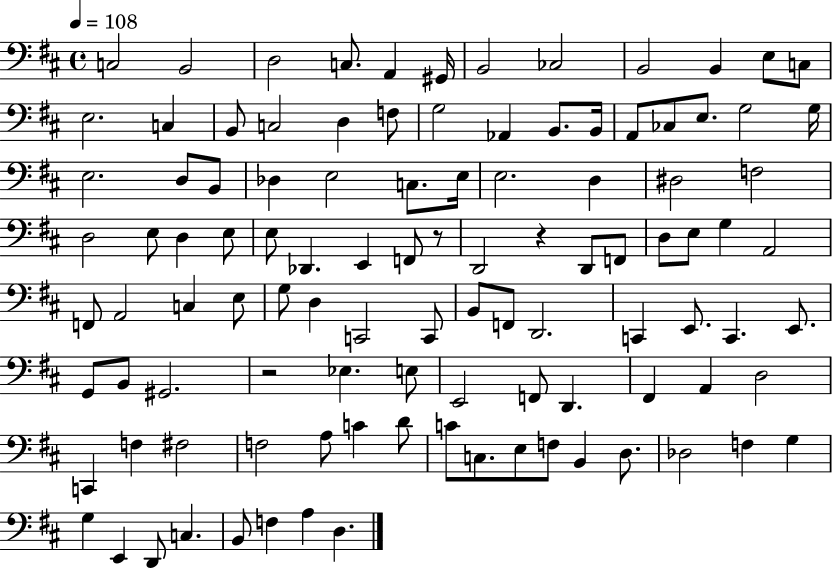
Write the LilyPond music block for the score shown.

{
  \clef bass
  \time 4/4
  \defaultTimeSignature
  \key d \major
  \tempo 4 = 108
  c2 b,2 | d2 c8. a,4 gis,16 | b,2 ces2 | b,2 b,4 e8 c8 | \break e2. c4 | b,8 c2 d4 f8 | g2 aes,4 b,8. b,16 | a,8 ces8 e8. g2 g16 | \break e2. d8 b,8 | des4 e2 c8. e16 | e2. d4 | dis2 f2 | \break d2 e8 d4 e8 | e8 des,4. e,4 f,8 r8 | d,2 r4 d,8 f,8 | d8 e8 g4 a,2 | \break f,8 a,2 c4 e8 | g8 d4 c,2 c,8 | b,8 f,8 d,2. | c,4 e,8. c,4. e,8. | \break g,8 b,8 gis,2. | r2 ees4. e8 | e,2 f,8 d,4. | fis,4 a,4 d2 | \break c,4 f4 fis2 | f2 a8 c'4 d'8 | c'8 c8. e8 f8 b,4 d8. | des2 f4 g4 | \break g4 e,4 d,8 c4. | b,8 f4 a4 d4. | \bar "|."
}